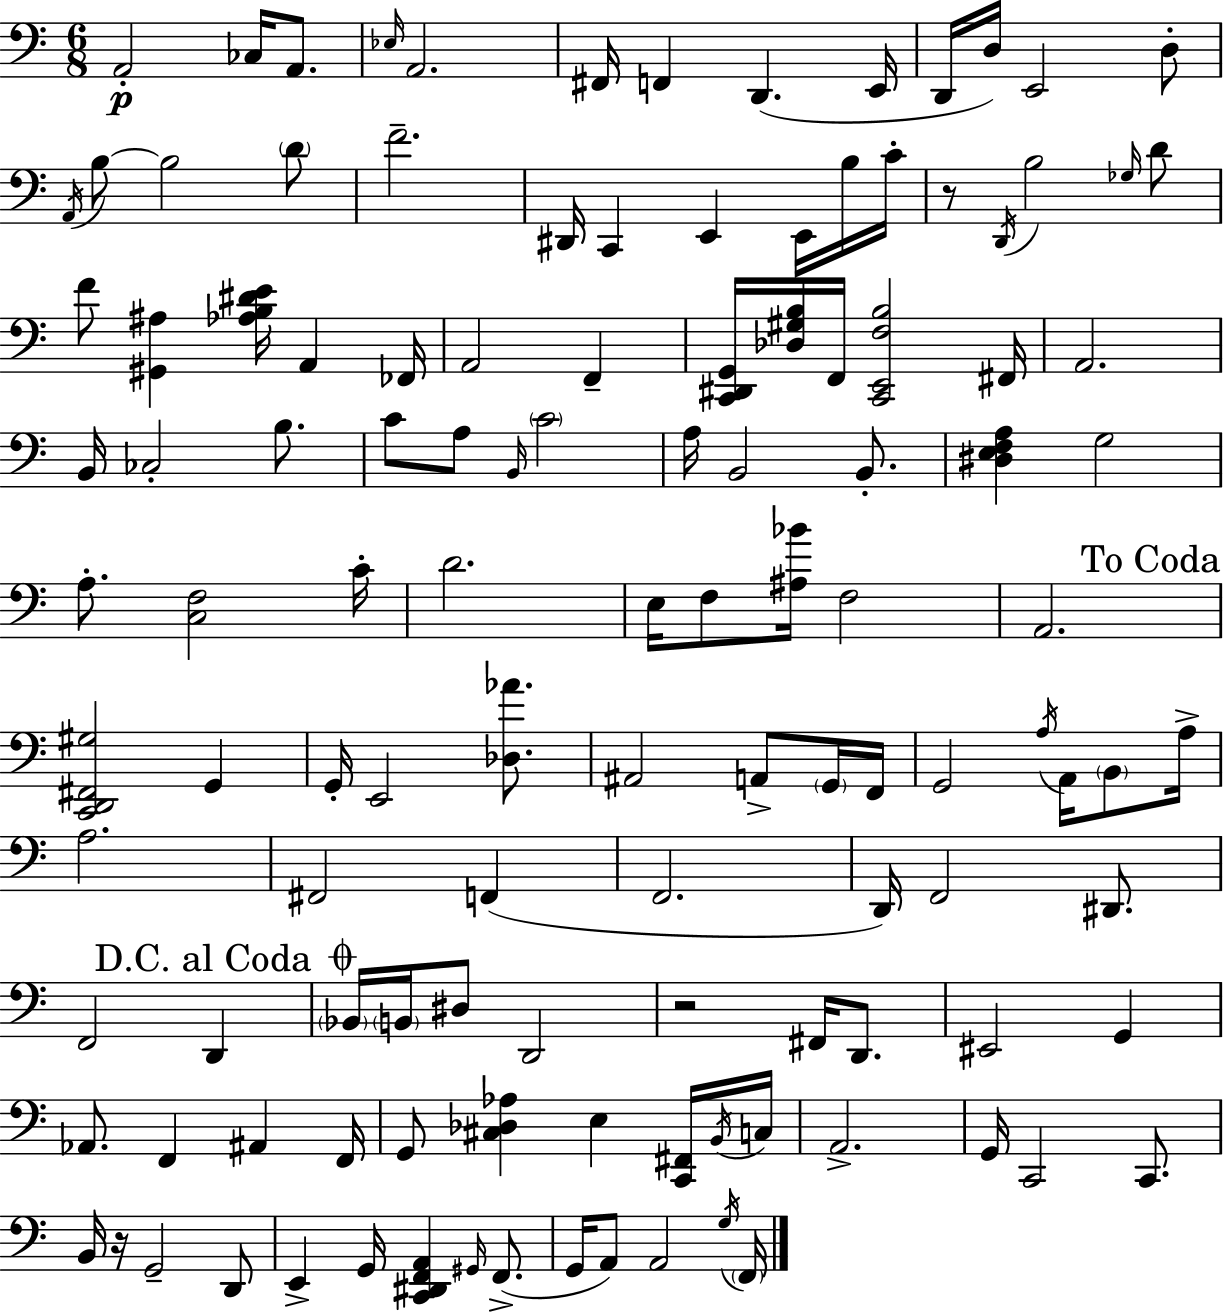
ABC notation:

X:1
T:
M:6/8
L:1/8
K:C clef=bass
!p!.A,,4 _C,/2 A,,3/2 | {_E,/2} A,,6 | ^F,,/2 =F,,2 (D,,3 E,,/2 | D,,/2 D,/2) E,,4 .D, |
{/A,,/2} B,- B,4 D | !tenuto!F6 | ^D,,/2 C,,2 E,,2 E,,/2 B,/2 .C/2 | z {/D,,/2} B,4 {_G,/2} D |
F [^G,,^A,]2 [_A,B,^DE]/2 =A,,2 _F,,/2 | A,,4 !tenuto!F,,2 | [C,,^D,,G,,]/2 [_D,^G,B,]/2 F,,/2 [C,,E,,F,B,]4 ^F,,/2 | A,,6 |
B,,/2 ._C,4 B,3/2 | C A, {B,,/2} C4 | A,/2 B,,4 .B,,3/2 | [^D,E,F,A,]2 G,4 |
.A,3/2 [C,F,]4 .C/2 | D6 | E,/2 F, [^A,_B]/2 F,4 | A,,6 "^To Coda"|
[C,,D,,^F,,^G,]4 =G,,2 | .G,,/2 E,,4 [_D,_A]3/2 | ^A,,4 !accent!=A,, G,,/2 F,,/2 | G,,4 {/A,/2} A,,/2 B,, !accent!A,/2 |
A,6 | ^F,,4 (=F,,2 | F,,6 | D,,/2) F,,4 ^D,,3/2 |
F,,4 D,,2 "^D.C. al Coda"| !coda!_B,,/2 =B,,/2 ^D, =D,,4 | z4 ^F,,/2 D,,3/2 | ^E,,4 G,,2 |
_A,,3/2 F,,2 ^A,,2 F,,/2 | G,, [^C,_D,_A,]2 E,2 [=C,,^F,,]/2 {/B,,/2} =C,/2 | !accent!A,,6 | G,,/2 C,,4 C,,3/2 |
B,,/2 z/2 !tenuto!G,,4 D,, | !accent!E,,2 G,,/2 [C,,^D,,F,,A,,]2 {^G,,/2} (!accent!F,,3/2 | G,,/2 A,,) A,,4 {/G,/2} F,,/2 |]